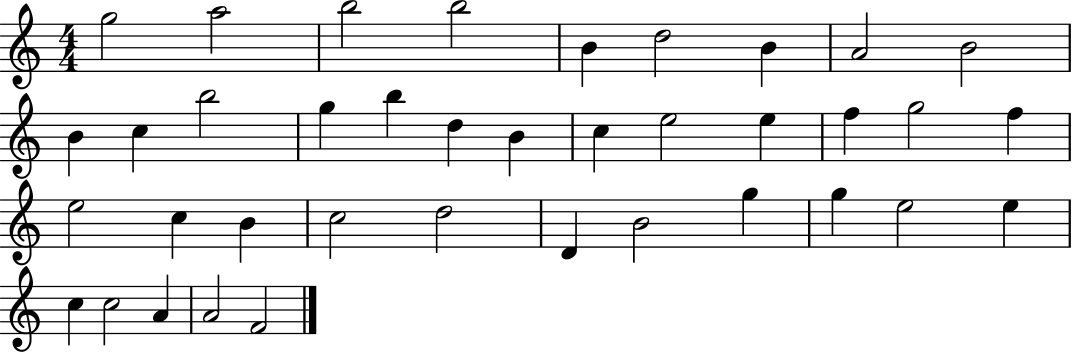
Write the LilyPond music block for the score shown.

{
  \clef treble
  \numericTimeSignature
  \time 4/4
  \key c \major
  g''2 a''2 | b''2 b''2 | b'4 d''2 b'4 | a'2 b'2 | \break b'4 c''4 b''2 | g''4 b''4 d''4 b'4 | c''4 e''2 e''4 | f''4 g''2 f''4 | \break e''2 c''4 b'4 | c''2 d''2 | d'4 b'2 g''4 | g''4 e''2 e''4 | \break c''4 c''2 a'4 | a'2 f'2 | \bar "|."
}